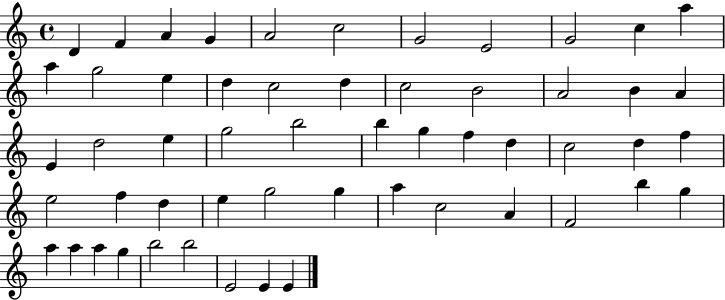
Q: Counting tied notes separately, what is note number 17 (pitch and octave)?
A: D5